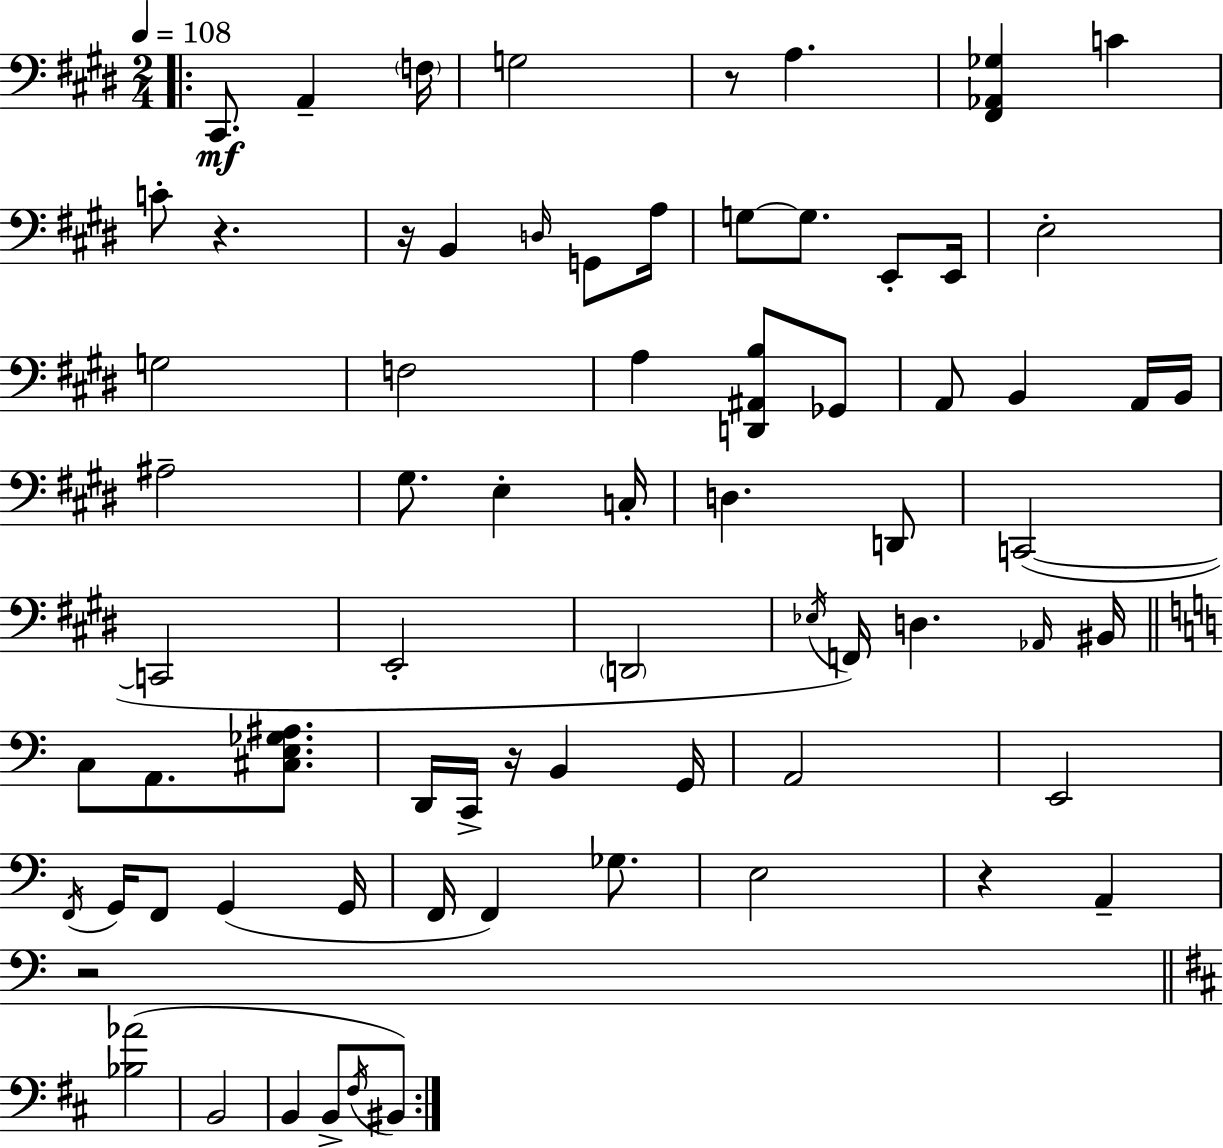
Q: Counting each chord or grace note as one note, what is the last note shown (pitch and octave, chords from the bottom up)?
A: B#2